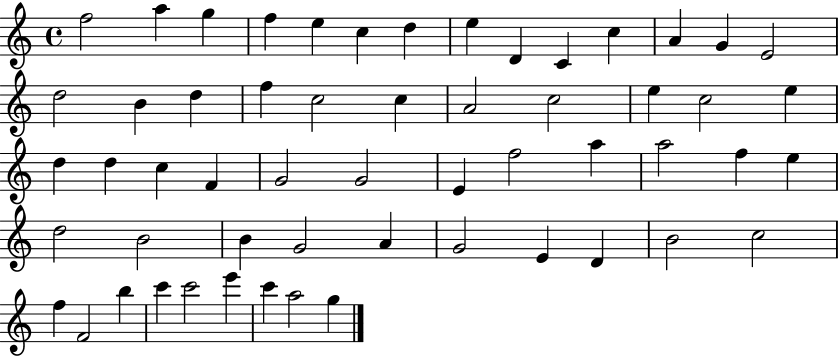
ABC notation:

X:1
T:
M:C
L:1/8
K:C
f4 a2 g2 | f2 e2 c2 d2 | e2 D2 C2 c2 | A2 G2 E4 |
d4 B2 d2 | f2 c4 c2 | A4 c4 | e2 c4 e2 |
d2 d2 c2 F2 | G4 G4 | E2 f4 a2 | a4 f2 e2 |
d4 B4 | B2 G4 A2 | G4 E2 D2 | B4 c4 |
f2 F4 b2 | c'2 c'4 e'2 | c'2 a4 g2 |]